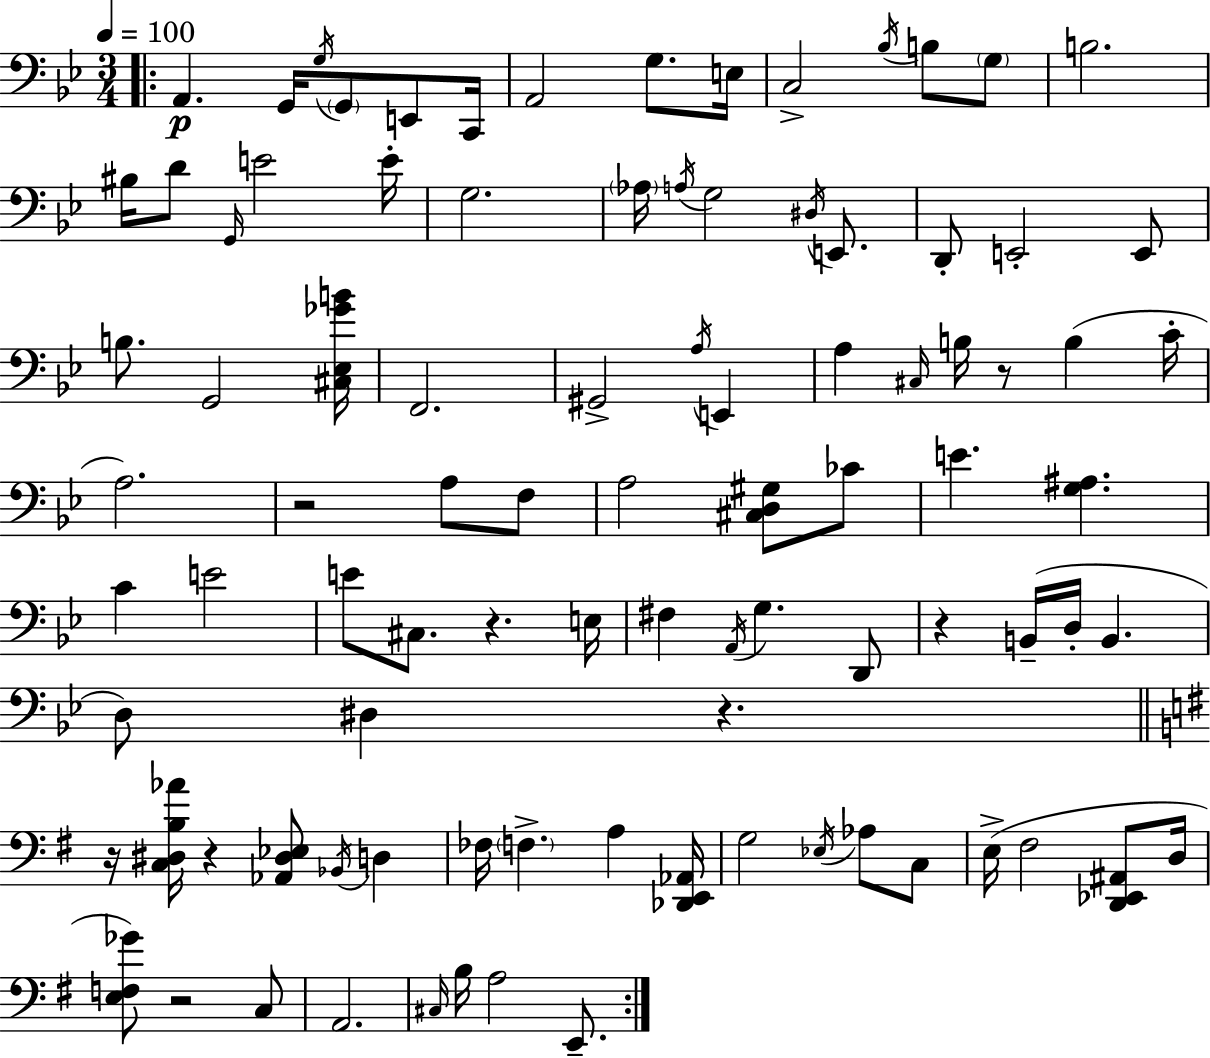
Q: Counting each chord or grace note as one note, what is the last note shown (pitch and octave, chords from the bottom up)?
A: E2